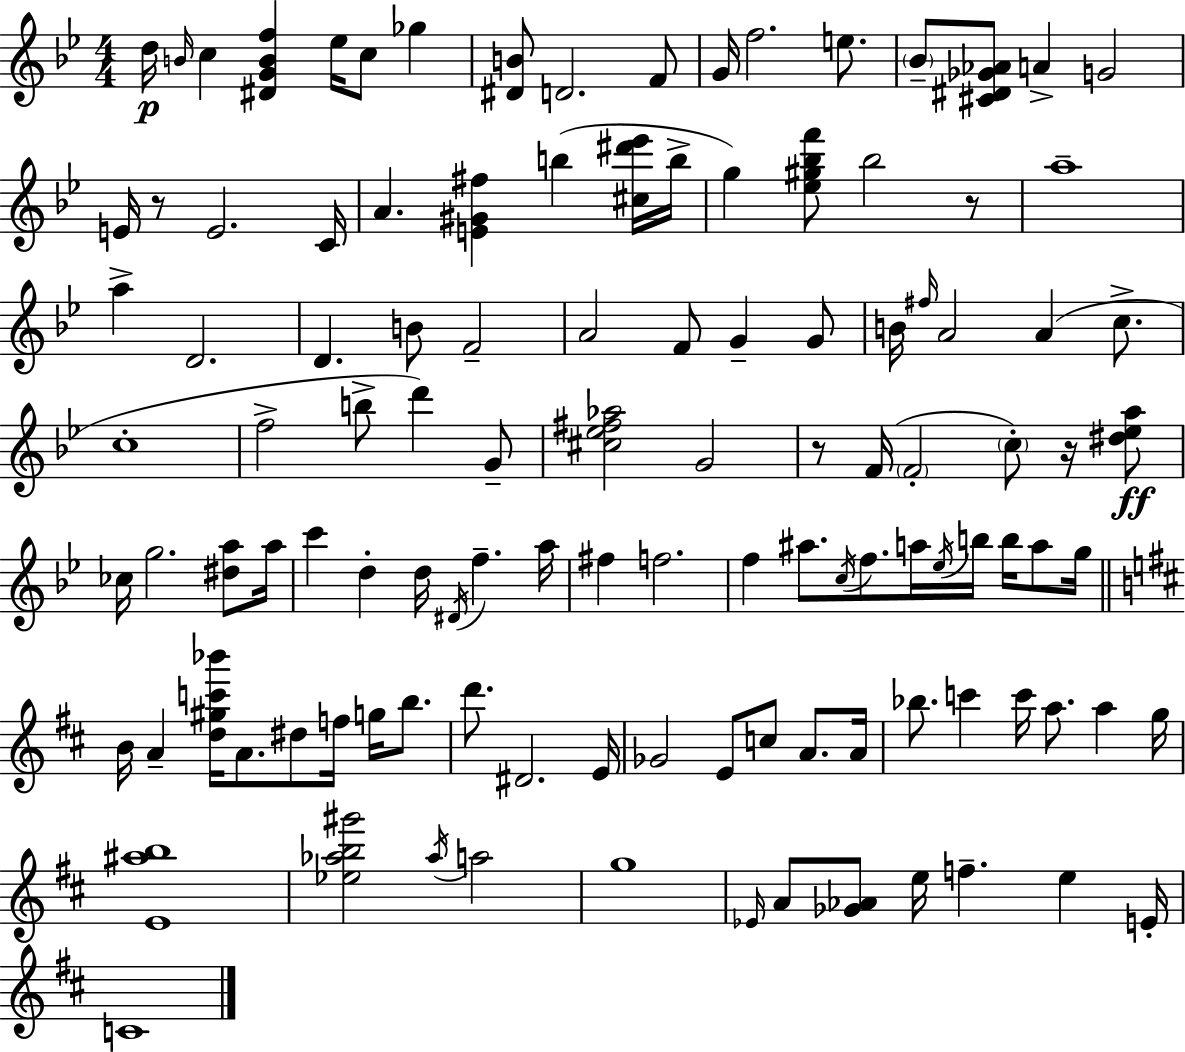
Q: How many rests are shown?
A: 4